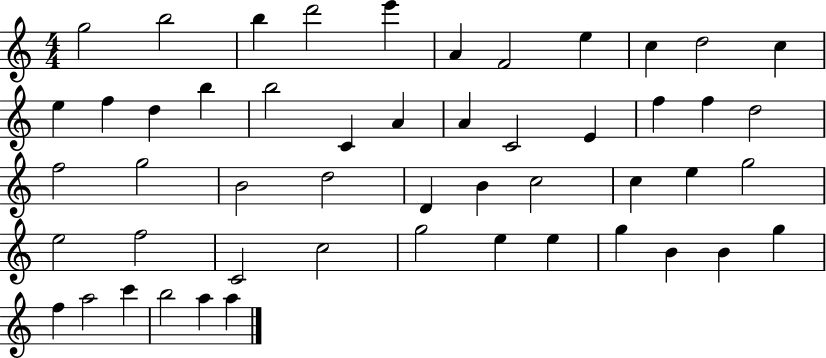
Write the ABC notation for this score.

X:1
T:
M:4/4
L:1/8
K:C
g4 b4 | b2 d'4 e'2 | A2 F4 e2 | c2 d4 c2 |
e2 f2 d2 b2 | b4 C2 A2 | A2 C4 E2 | f2 f2 d4 |
f4 g4 | B4 d4 | D2 B2 c4 | c2 e2 g4 |
e4 f4 | C4 c4 | g4 e2 e2 | g2 B2 B2 g2 |
f2 a4 c'2 | b4 a2 a2 |]